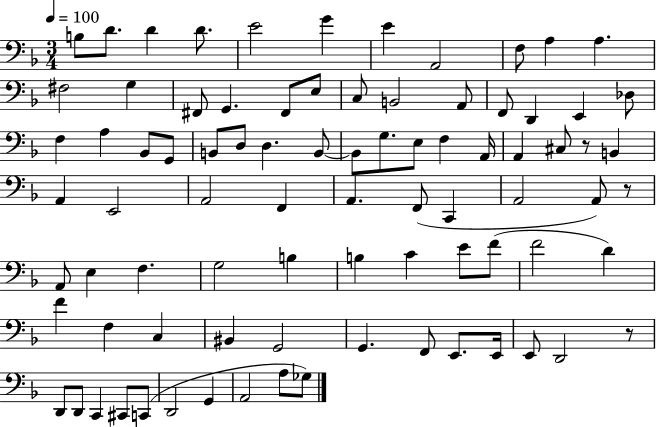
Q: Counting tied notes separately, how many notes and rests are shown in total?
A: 84